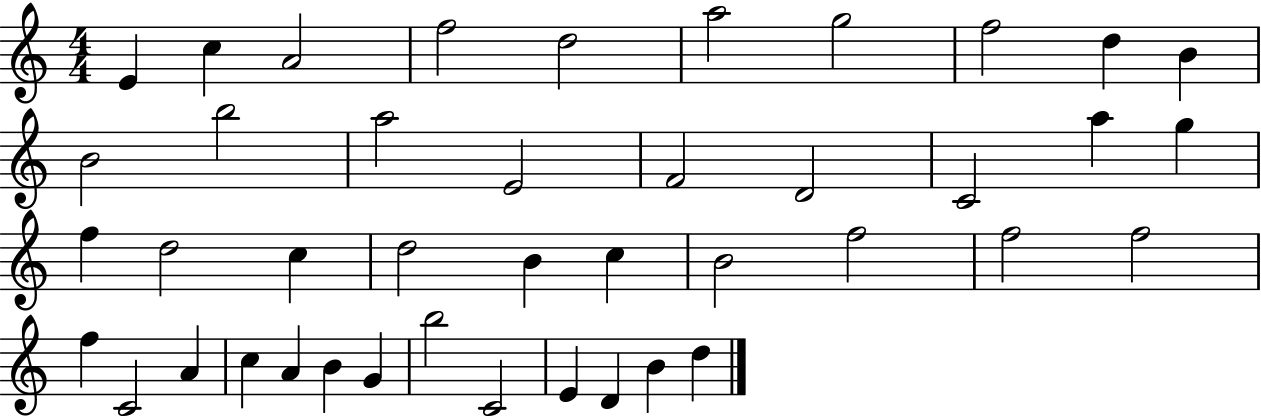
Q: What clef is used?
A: treble